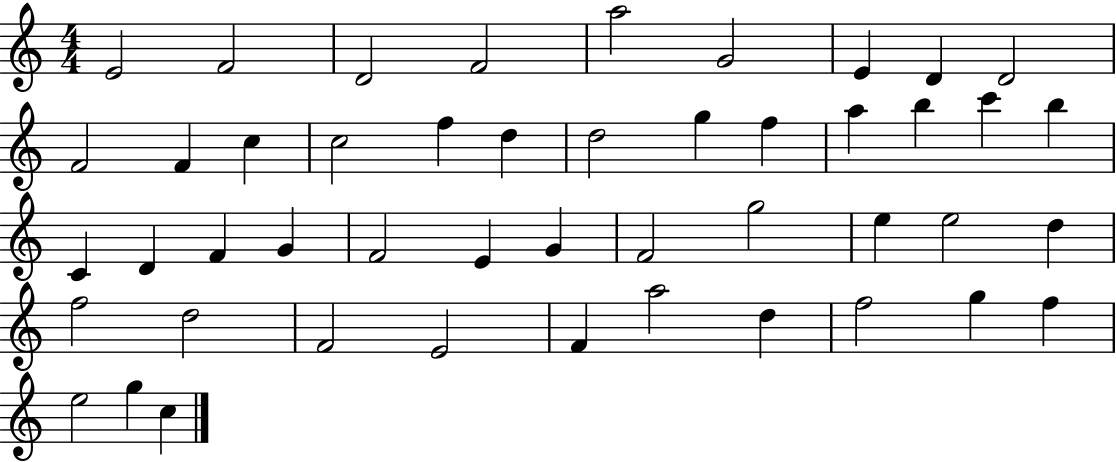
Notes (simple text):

E4/h F4/h D4/h F4/h A5/h G4/h E4/q D4/q D4/h F4/h F4/q C5/q C5/h F5/q D5/q D5/h G5/q F5/q A5/q B5/q C6/q B5/q C4/q D4/q F4/q G4/q F4/h E4/q G4/q F4/h G5/h E5/q E5/h D5/q F5/h D5/h F4/h E4/h F4/q A5/h D5/q F5/h G5/q F5/q E5/h G5/q C5/q